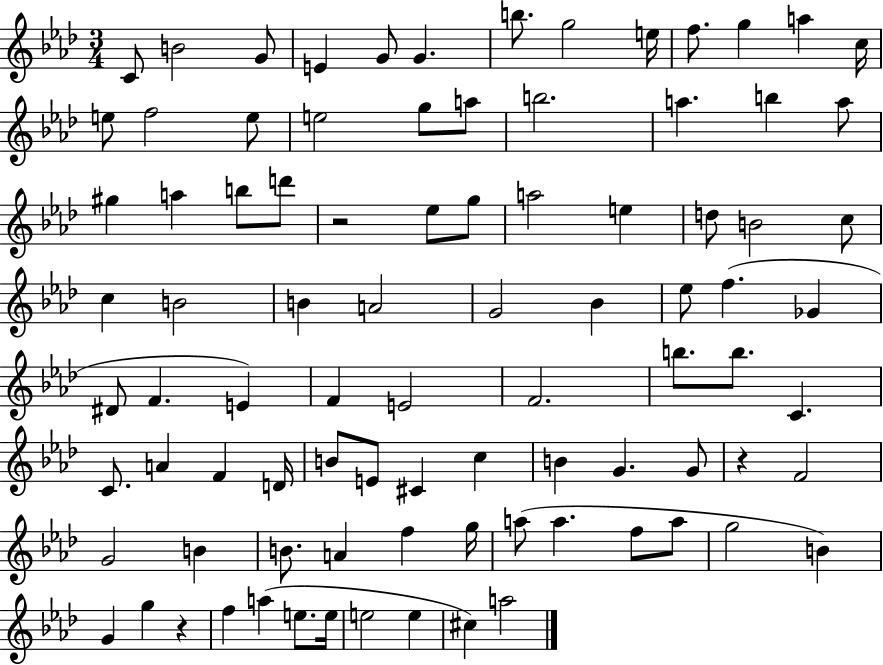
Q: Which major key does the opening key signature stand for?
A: Ab major